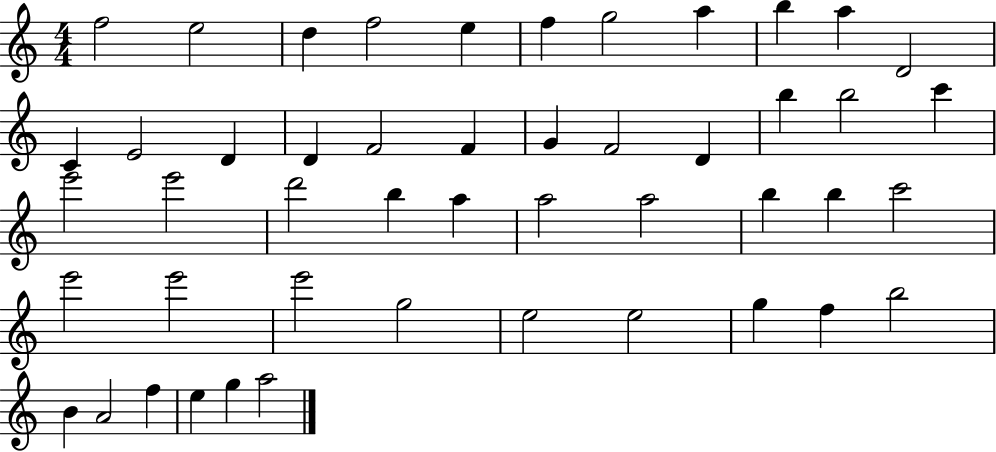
X:1
T:
M:4/4
L:1/8
K:C
f4 e4 | d2 f4 e2 | f2 g4 a2 | b2 a2 D4 |
C2 E4 D2 | D2 F4 F2 | G2 F4 D2 | b2 b4 c'2 |
e'4 e'4 | d'4 b2 a2 | a4 a4 | b2 b2 c'4 |
e'4 e'4 | e'4 g4 | e4 e4 | g2 f2 b4 |
B2 A4 f2 | e2 g2 a4 |]